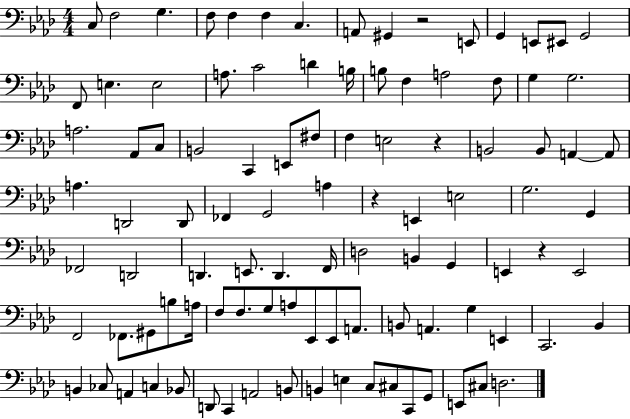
{
  \clef bass
  \numericTimeSignature
  \time 4/4
  \key aes \major
  c8 f2 g4. | f8 f4 f4 c4. | a,8 gis,4 r2 e,8 | g,4 e,8 eis,8 g,2 | \break f,8 e4. e2 | a8. c'2 d'4 b16 | b8 f4 a2 f8 | g4 g2. | \break a2. aes,8 c8 | b,2 c,4 e,8 fis8 | f4 e2 r4 | b,2 b,8 a,4~ a,8 | \break a4. d,2 d,8 | fes,4 g,2 a4 | r4 e,4 e2 | g2. g,4 | \break fes,2 d,2 | d,4. e,8. d,4. f,16 | d2 b,4 g,4 | e,4 r4 e,2 | \break f,2 fes,8. gis,8 b8 a16 | f8 f8. g8 a8 ees,8 ees,8 a,8. | b,8 a,4. g4 e,4 | c,2. bes,4 | \break b,4 ces8 a,4 c4 bes,8 | d,8 c,4 a,2 b,8 | b,4 e4 c8 cis8 c,8 g,8 | e,8 cis8 d2. | \break \bar "|."
}